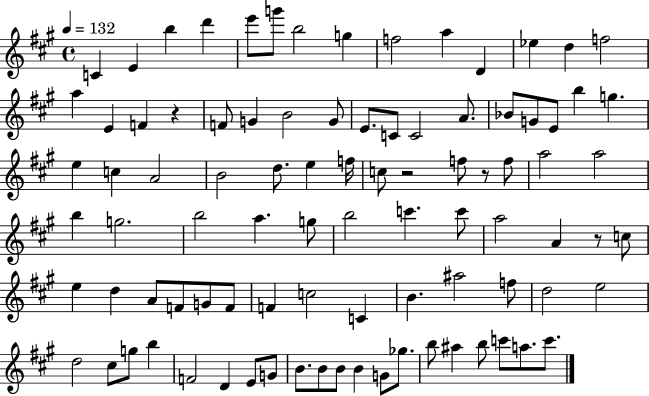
C4/q E4/q B5/q D6/q E6/e G6/e B5/h G5/q F5/h A5/q D4/q Eb5/q D5/q F5/h A5/q E4/q F4/q R/q F4/e G4/q B4/h G4/e E4/e. C4/e C4/h A4/e. Bb4/e G4/e E4/e B5/q G5/q. E5/q C5/q A4/h B4/h D5/e. E5/q F5/s C5/e R/h F5/e R/e F5/e A5/h A5/h B5/q G5/h. B5/h A5/q. G5/e B5/h C6/q. C6/e A5/h A4/q R/e C5/e E5/q D5/q A4/e F4/e G4/e F4/e F4/q C5/h C4/q B4/q. A#5/h F5/e D5/h E5/h D5/h C#5/e G5/e B5/q F4/h D4/q E4/e G4/e B4/e. B4/e B4/e B4/q G4/e Gb5/e. B5/e A#5/q B5/e C6/e A5/e. C6/e.